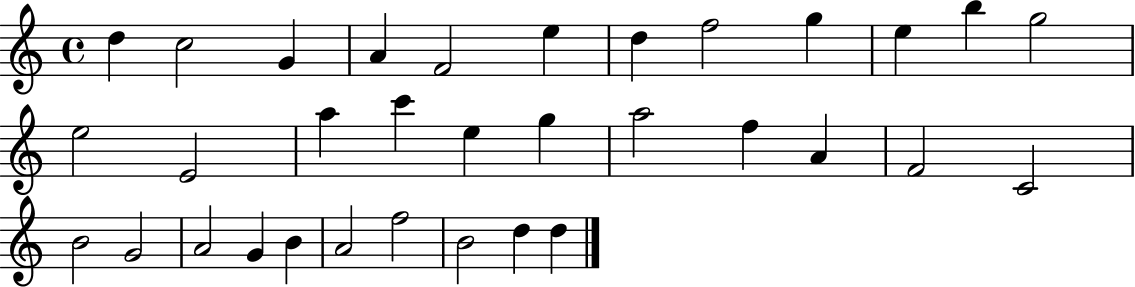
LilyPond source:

{
  \clef treble
  \time 4/4
  \defaultTimeSignature
  \key c \major
  d''4 c''2 g'4 | a'4 f'2 e''4 | d''4 f''2 g''4 | e''4 b''4 g''2 | \break e''2 e'2 | a''4 c'''4 e''4 g''4 | a''2 f''4 a'4 | f'2 c'2 | \break b'2 g'2 | a'2 g'4 b'4 | a'2 f''2 | b'2 d''4 d''4 | \break \bar "|."
}